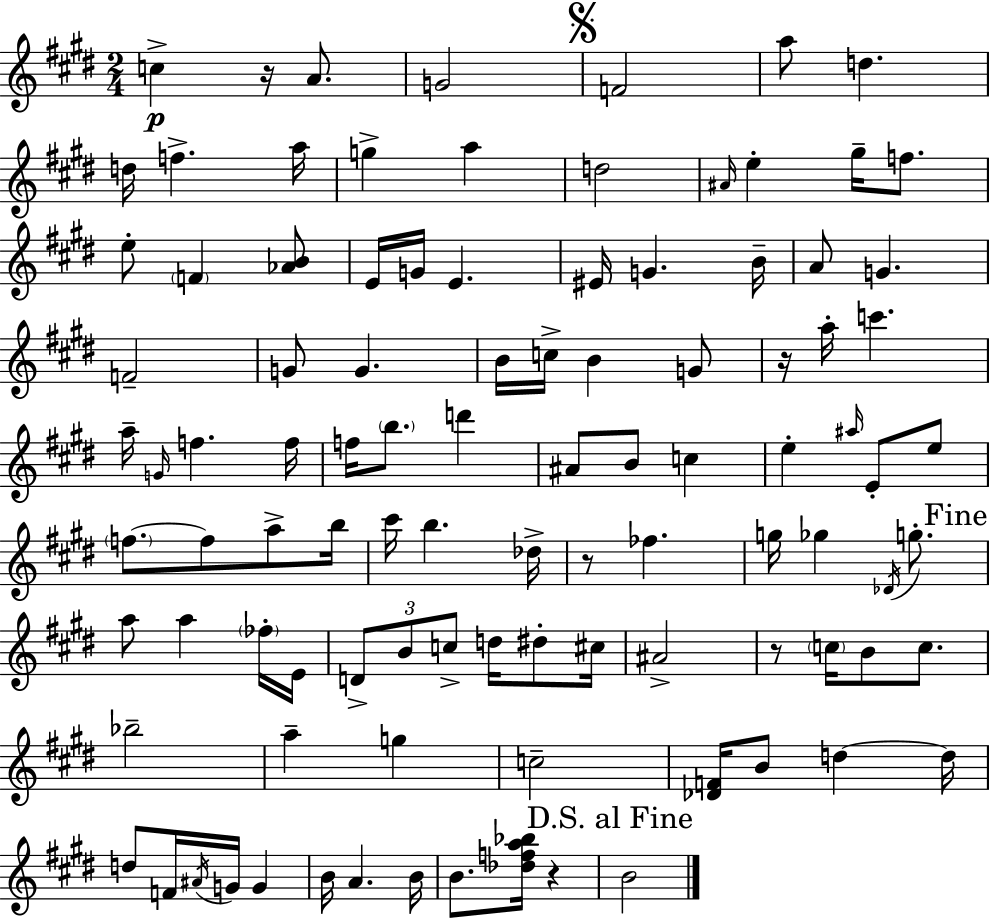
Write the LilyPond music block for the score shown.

{
  \clef treble
  \numericTimeSignature
  \time 2/4
  \key e \major
  c''4->\p r16 a'8. | g'2 | \mark \markup { \musicglyph "scripts.segno" } f'2 | a''8 d''4. | \break d''16 f''4.-> a''16 | g''4-> a''4 | d''2 | \grace { ais'16 } e''4-. gis''16-- f''8. | \break e''8-. \parenthesize f'4 <aes' b'>8 | e'16 g'16 e'4. | eis'16 g'4. b'16-- | a'8 g'4. | \break f'2-- | g'8 g'4. | b'16 c''16-> b'4 g'8 | r16 a''16-. c'''4. | \break a''16-- \grace { g'16 } f''4. f''16 | f''16 \parenthesize b''8. d'''4 | ais'8 b'8 c''4 | e''4-. \grace { ais''16 } e'8-. e''8 | \break \parenthesize f''8.~ f''8 a''8-> b''16 | cis'''16 b''4. des''16-> | r8 fes''4. | g''16 ges''4 \acciaccatura { des'16 } g''8.-. | \break \once \override Score.RehearsalMark.break-visibility = #begin-of-line-invisible \once \override Score.RehearsalMark.self-alignment-X = #RIGHT \mark "Fine" a''8 a''4 \parenthesize fes''16-. e'16 | \tuplet 3/2 { d'8-> b'8 c''8-> } d''16 dis''8-. cis''16 | ais'2-> | r8 \parenthesize c''16 b'8 c''8. | \break bes''2-- | a''4-- g''4 | c''2-- | <des' f'>16 b'8 d''4~ d''16 | \break d''8 f'16 \acciaccatura { ais'16 } g'16 g'4 | b'16 a'4. b'16 | b'8. <des'' f'' a'' bes''>16 r4 | b'2 | \break \once \override Score.RehearsalMark.break-visibility = #begin-of-line-invisible \once \override Score.RehearsalMark.self-alignment-X = #RIGHT \mark "D.S. al Fine" \bar "|."
}